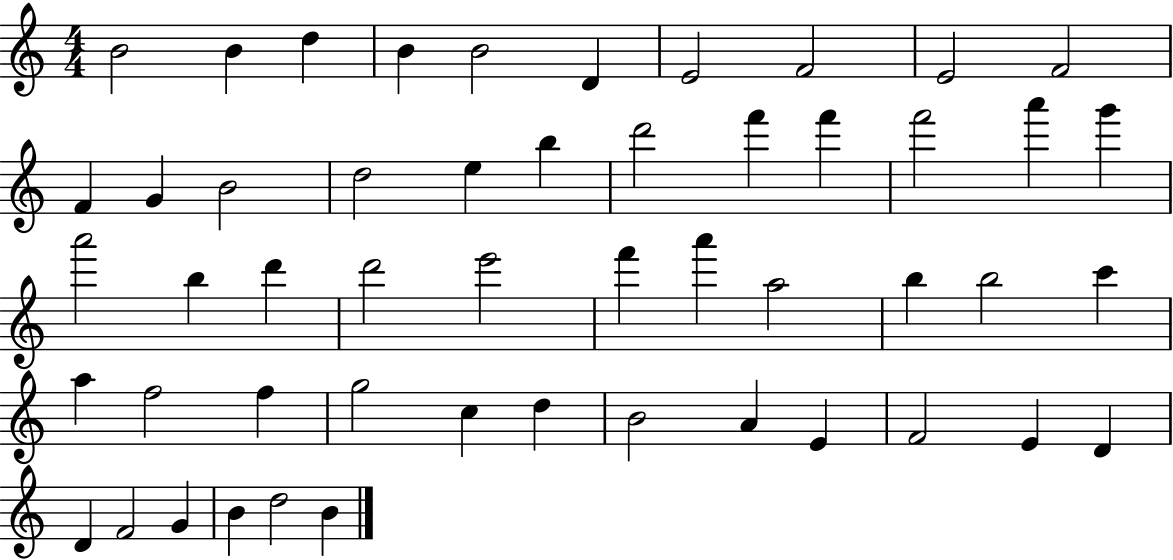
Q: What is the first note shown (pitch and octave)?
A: B4